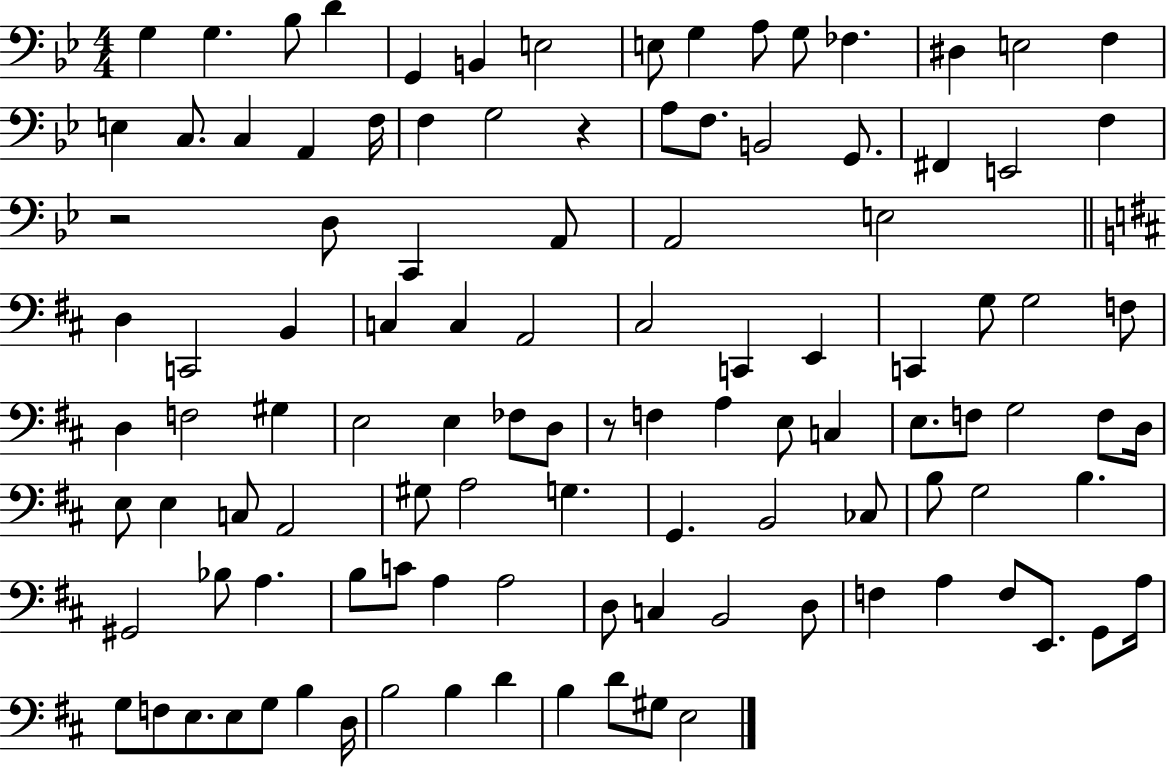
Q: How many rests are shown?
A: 3